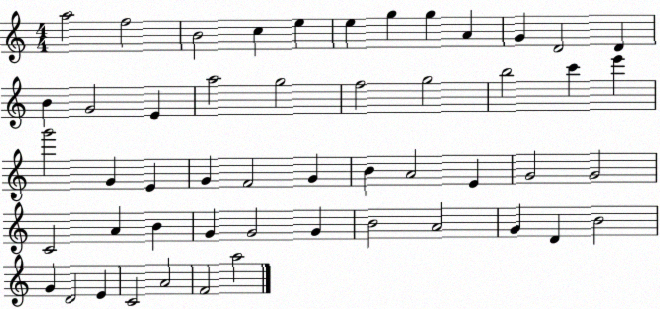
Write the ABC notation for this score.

X:1
T:
M:4/4
L:1/8
K:C
a4 f4 | B4 c2 e2 | e2 g2 g2 A2 | G2 D4 D2 |
B2 G4 E2 | a4 g4 | f4 g4 | b4 c'2 e'2 |
g'4 G2 E2 | G2 F4 G2 | B2 A4 E2 | G4 G4 |
C4 A2 B2 | G2 G4 G2 | B4 A4 | G2 D2 B4 |
G2 D4 E2 | C4 A4 | F4 a4 |]